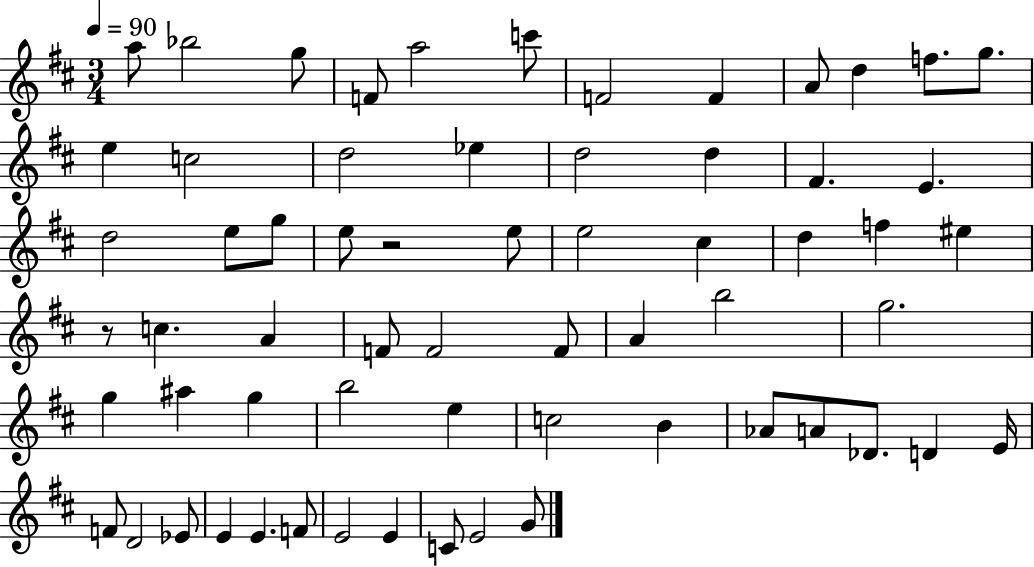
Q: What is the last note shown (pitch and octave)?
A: G4